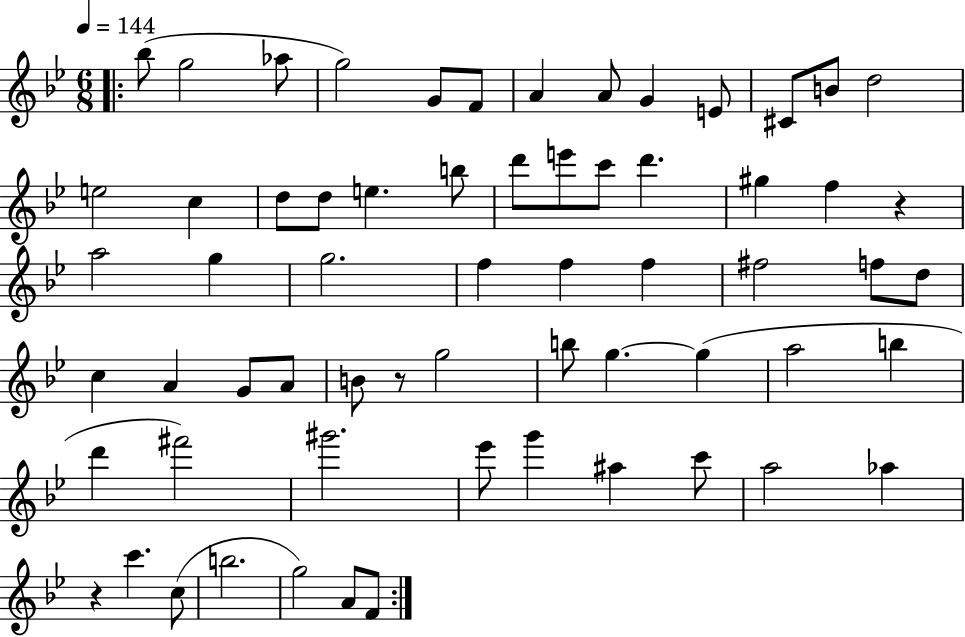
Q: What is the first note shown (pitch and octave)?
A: Bb5